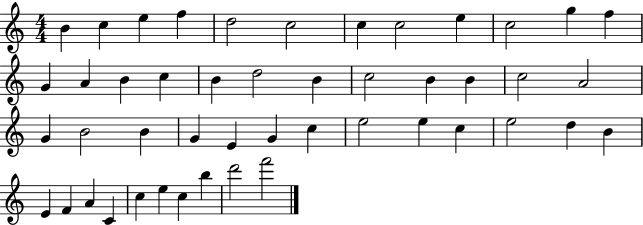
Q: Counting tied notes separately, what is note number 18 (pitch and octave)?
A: D5